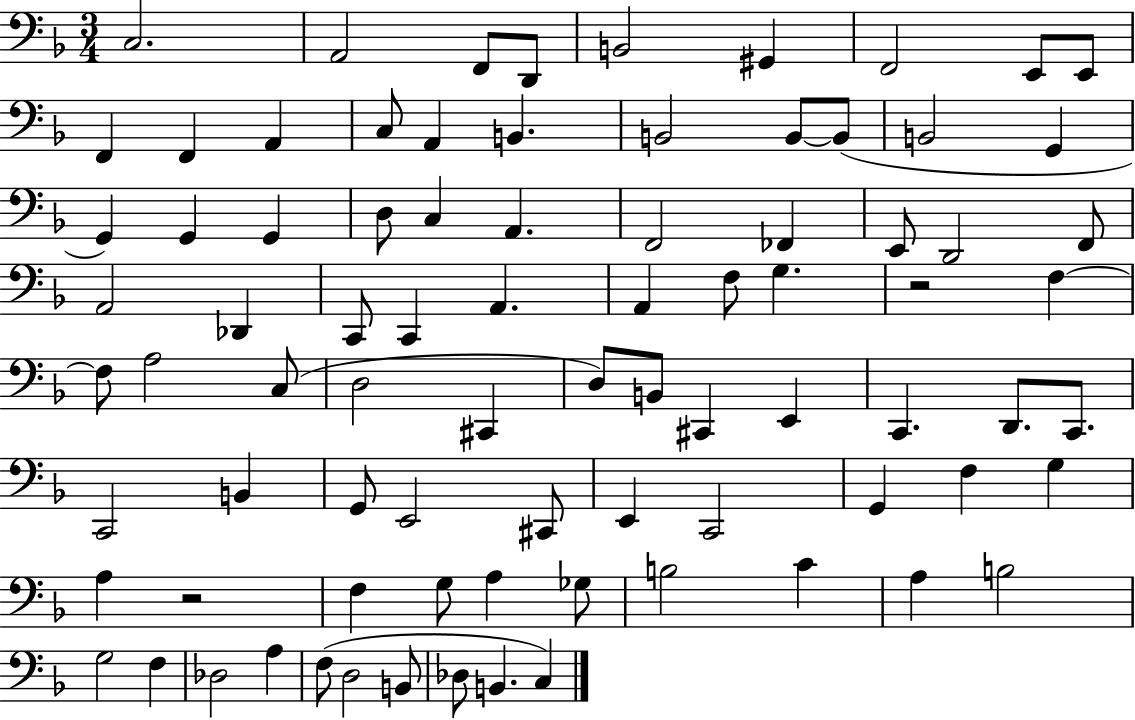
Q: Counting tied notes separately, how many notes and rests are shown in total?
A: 83